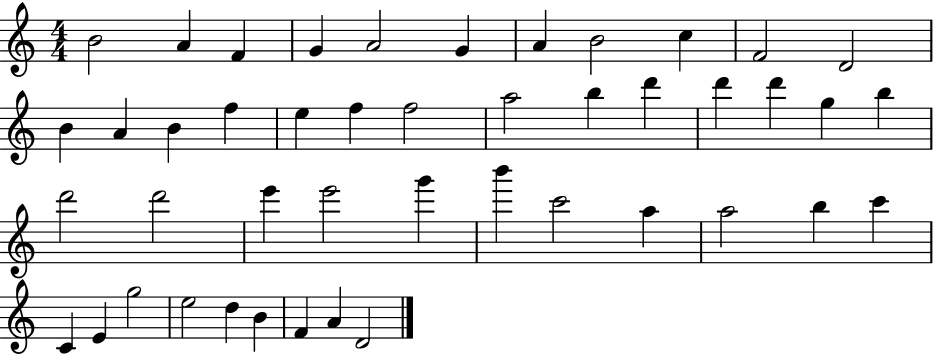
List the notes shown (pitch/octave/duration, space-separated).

B4/h A4/q F4/q G4/q A4/h G4/q A4/q B4/h C5/q F4/h D4/h B4/q A4/q B4/q F5/q E5/q F5/q F5/h A5/h B5/q D6/q D6/q D6/q G5/q B5/q D6/h D6/h E6/q E6/h G6/q B6/q C6/h A5/q A5/h B5/q C6/q C4/q E4/q G5/h E5/h D5/q B4/q F4/q A4/q D4/h